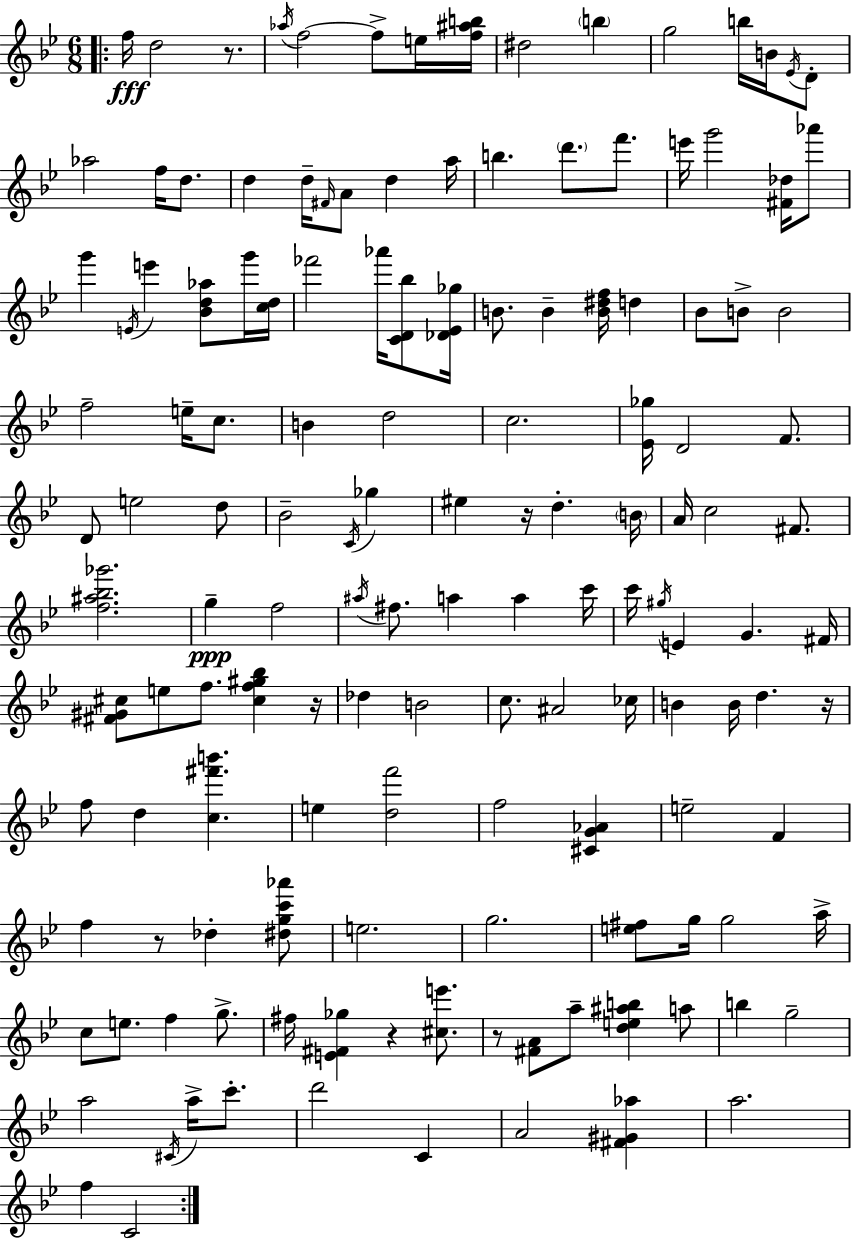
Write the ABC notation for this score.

X:1
T:
M:6/8
L:1/8
K:Bb
|: !fff!f/2 d4 z3/2 | {/_a/2} f4- !accent!f =e/2 [f^a=b]/2 | ^d4 =b2 | g4 =b/2 =B/2 {/E/2} .D |
_a4 f/2 d3/2 | d2 !tenuto!d/2 {^F/2} A d2 a/2 | =b3 d'3/2 f'3/2 | =e'/2 g'4 [^F_d]/2 _a' |
g'2 {/=E/2} =e'2 [Bd_a] g'/2 [cd]/2 | _f'4 _a'/2 [CDb] [_DE_g]/2 | =B3/2 !tenuto!=B2 [=B^df]/2 =d2 | B !accent!=B =B4 |
!tenuto!f4 !tenuto!=e/2 c3/2 | =B2 d4 | c6 | [E_g]/2 D4 F3/2 |
D =e4 d | !tenuto!B4 {/C/2} _g2 | ^e2 z/2 .d3 =B/2 | A/2 c4 ^F3/2 |
[f^ab_g']6 | !ppp!!tenuto!g2 f4 | {/^a/2} ^f3/2 =a2 =a2 c'/2 | c'/2 {/^g/2} =E2 =G3 ^F/2 |
[^F^G^c] =e =f3/2 [^c=f^gb]2 z/2 | _d2 =B4 | c3/2 ^A4 _c/2 | =B2 =B/2 d3 z/2 |
f d2 [c^f'=b']3 | =e2 [df']4 | f4 [^CG_A]2 | !tenuto!=e4 F2 |
f2 z ._d2 [^dgc'_a'] | =e6 | g6 | [=e^f] g/2 g4 !accent!a/2 |
c =e3/2 f2 !accent!g3/2 | ^f/2 [=E^F_g]2 z2 [^c=e']3/2 | z [^FA] !tenuto!a [d=e^a=b]2 =a | =b2 !tenuto!g4 |
a4 {/^C/2} !accent!a/2 .=c'3/2 | d'4 C2 | A4 [^F^G_a]2 | a6 |
f2 C4 :|